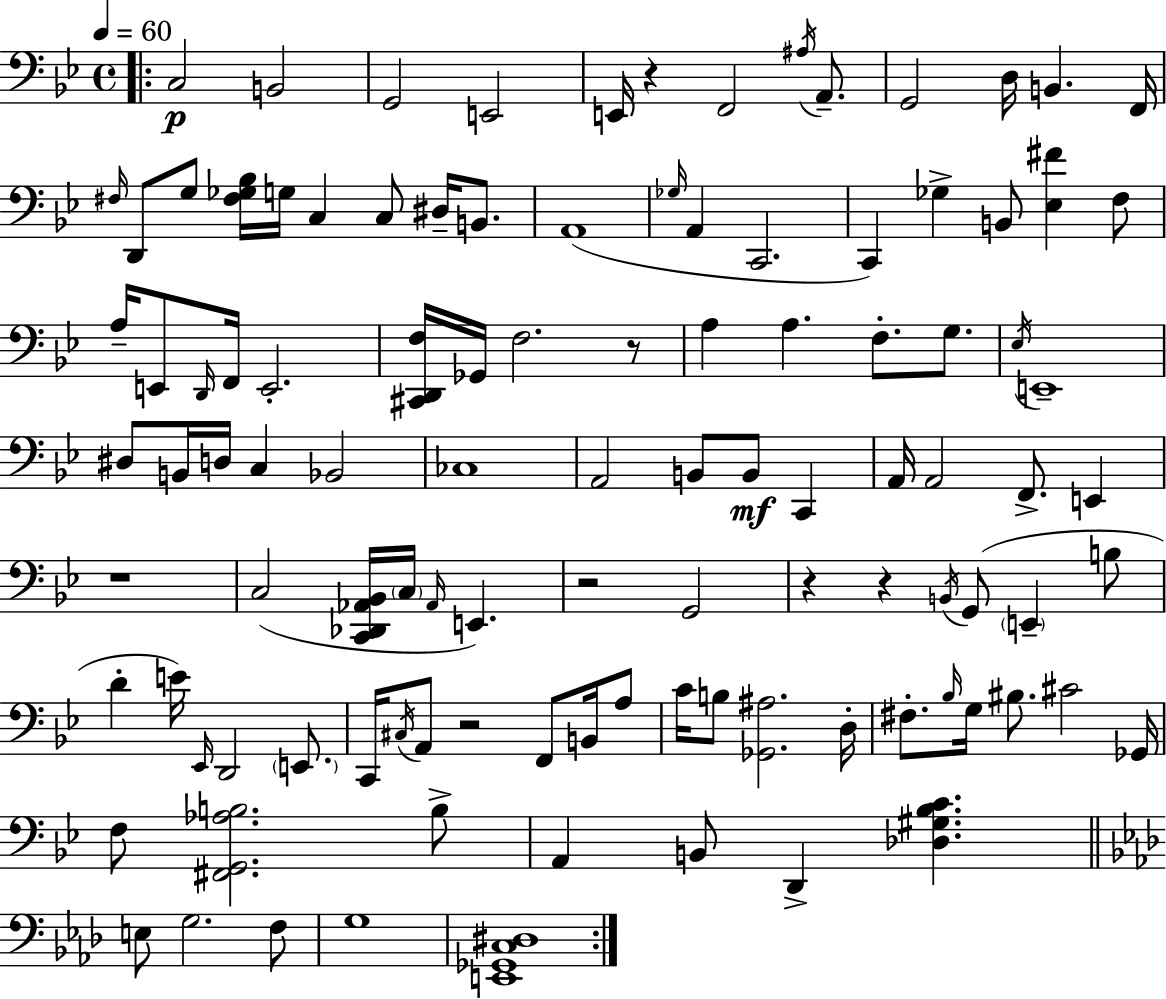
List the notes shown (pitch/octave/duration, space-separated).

C3/h B2/h G2/h E2/h E2/s R/q F2/h {A#3/s} A2/e. G2/h D3/s B2/q. F2/s {F#3/s} D2/e G3/e [F#3,Gb3,Bb3]/s G3/s C3/q C3/e D#3/s B2/e. A2/w {Gb3/s} A2/q C2/h. C2/q Gb3/q B2/e [Eb3,F#4]/q F3/e A3/s E2/e {D2/s} F2/s E2/h. [C#2,D2,F3]/s Gb2/s F3/h. R/e A3/q A3/q. F3/e. G3/e. {Eb3/s} E2/w D#3/e B2/s D3/s C3/q Bb2/h Cb3/w A2/h B2/e B2/e C2/q A2/s A2/h F2/e. E2/q R/w C3/h [C2,Db2,Ab2,Bb2]/s C3/s {Ab2/s} E2/q. R/h G2/h R/q R/q {B2/s} G2/e E2/q B3/e D4/q E4/s {Eb2/s} D2/h E2/e. C2/s {C#3/s} A2/e R/h F2/e B2/s A3/e C4/s B3/e [Gb2,A#3]/h. D3/s F#3/e. {Bb3/s} G3/s B#3/e. C#4/h Gb2/s F3/e [F#2,G2,Ab3,B3]/h. B3/e A2/q B2/e D2/q [Db3,G#3,Bb3,C4]/q. E3/e G3/h. F3/e G3/w [E2,Gb2,C3,D#3]/w